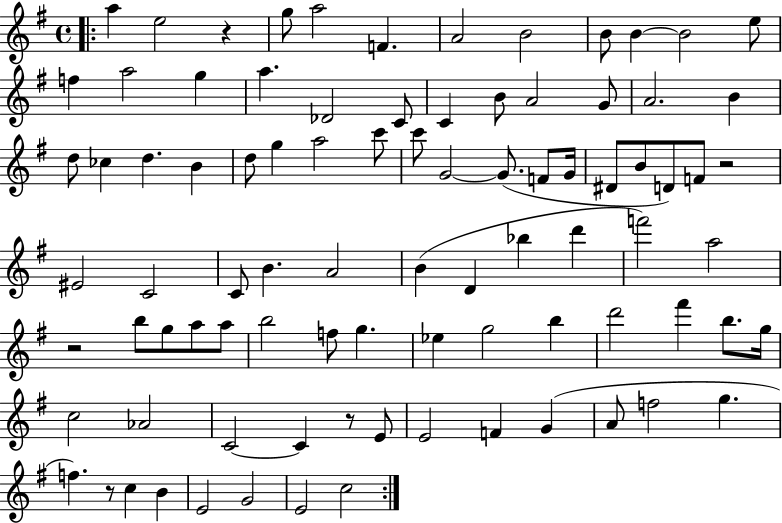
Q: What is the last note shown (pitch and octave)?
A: C5